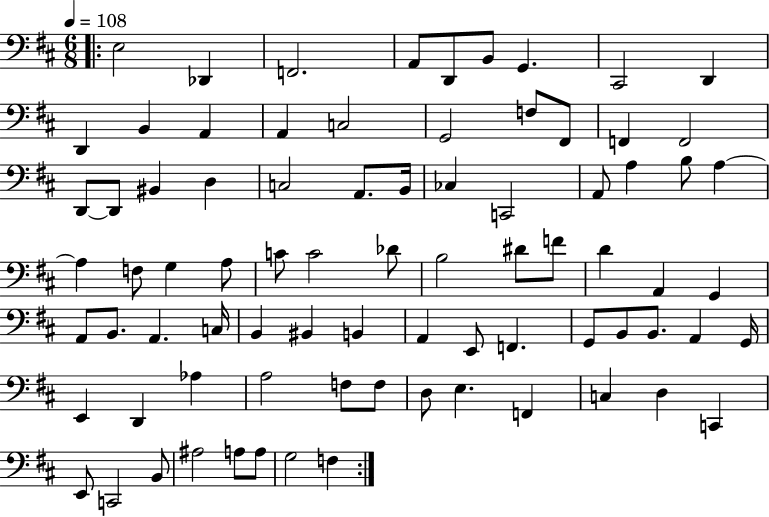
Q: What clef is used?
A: bass